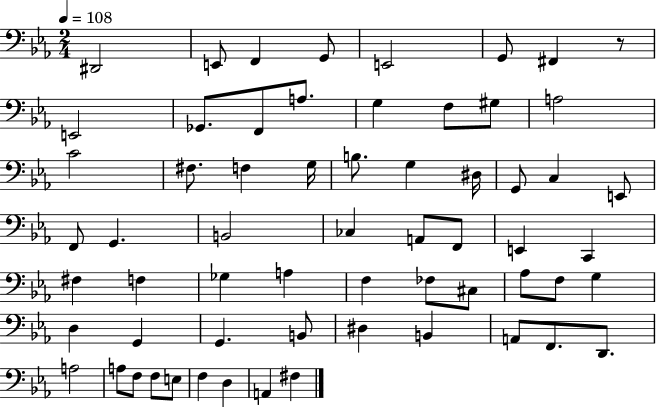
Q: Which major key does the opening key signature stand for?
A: Eb major